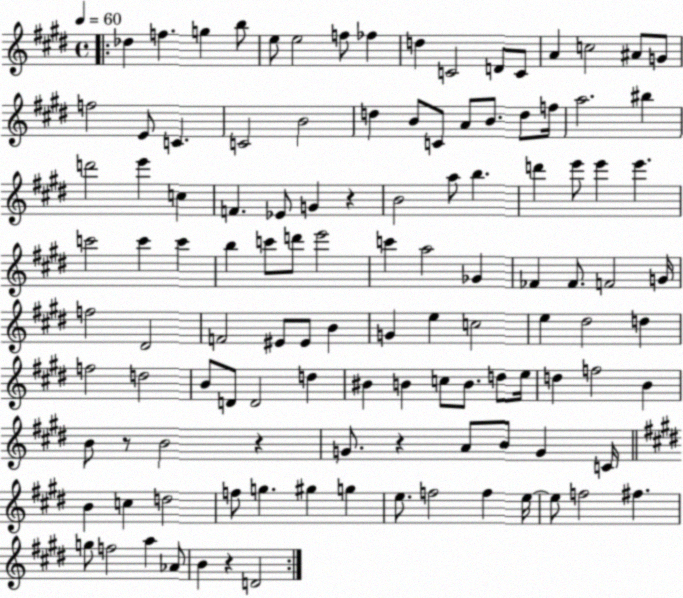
X:1
T:
M:C
L:1/8
Q:1/4=60
K:E
|: _d2 =f3 =g2 b | e e4 =f _f2 | =d2 =C4 =D =C | A2 =c4 ^A =G |
=f4 E =C3 | =C4 B4 | =d2 B =C A B3/2 =d =f/2 | a6 ^b2 |
=d'4 e'2 =c2 | =F3 _E =G2 z2 | B4 a b3 | =d'2 e' e'2 e'3 |
=c'4 =c'2 =c'2 | b2 =c' =d' e'4 | =c'2 a4 _G2 | _F2 _F3/2 =F4 =G/2 |
=f4 D4 | =F4 ^E ^E B2 | =G2 e2 =c4 | e2 d4 =d2 |
=f4 =d4 | B =D =D4 =d2 | ^B2 =B2 =c =B3/2 =d e/2 | =d2 =f4 B2 |
B z B4 z2 | =G3/2 z2 A B =G2 =C/2 ||
K:E
B2 =c2 =d4 | =f =g3 ^g2 =g2 | e3/2 =f4 =f2 e/2- | e =f4 ^f3 |
=g =f4 a2 _A | B2 z2 =D4 :|